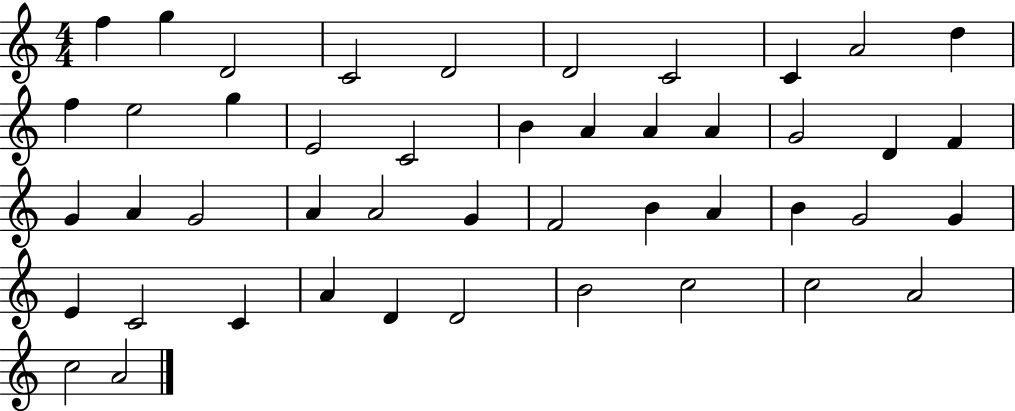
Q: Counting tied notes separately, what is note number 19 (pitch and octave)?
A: A4